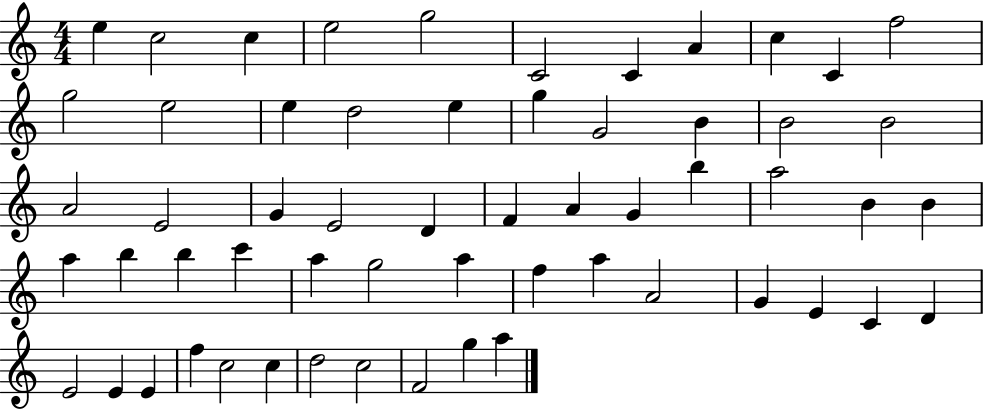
X:1
T:
M:4/4
L:1/8
K:C
e2 c4 c2 | e4 g4 | C4 C2 A2 | c2 C2 f4 |
g4 e4 | e2 d4 e2 | g2 G4 B2 | B4 B4 |
A4 E4 | G2 E4 D2 | F2 A2 G2 b2 | a4 B2 B2 |
a2 b2 b2 c'2 | a2 g4 a2 | f2 a2 A4 | G2 E2 C2 D2 |
E4 E2 E2 | f2 c4 c2 | d4 c4 | F4 g2 a2 |]